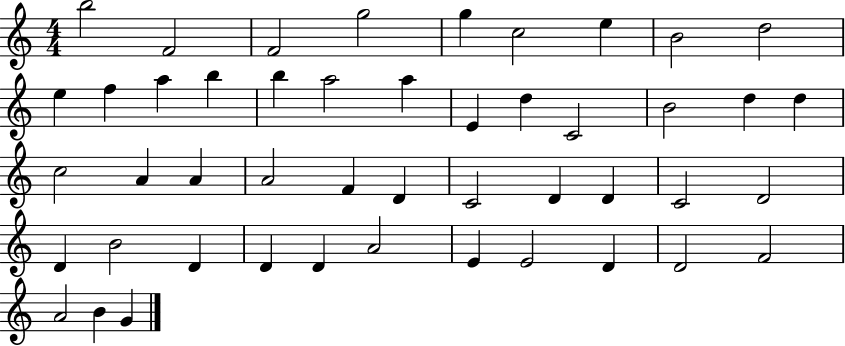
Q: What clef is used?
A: treble